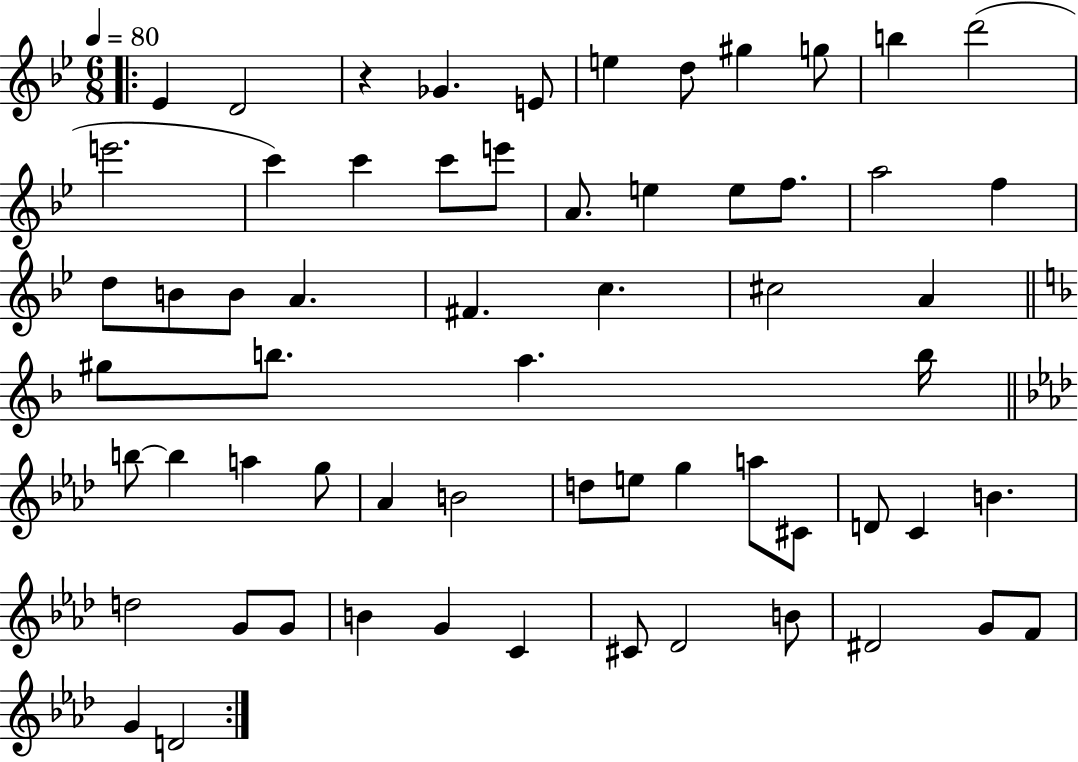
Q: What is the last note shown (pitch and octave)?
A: D4